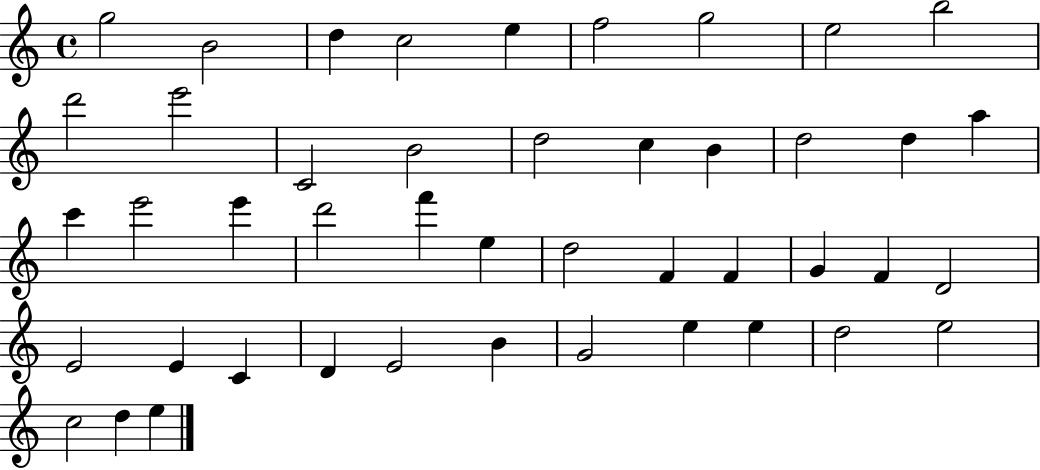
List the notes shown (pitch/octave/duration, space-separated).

G5/h B4/h D5/q C5/h E5/q F5/h G5/h E5/h B5/h D6/h E6/h C4/h B4/h D5/h C5/q B4/q D5/h D5/q A5/q C6/q E6/h E6/q D6/h F6/q E5/q D5/h F4/q F4/q G4/q F4/q D4/h E4/h E4/q C4/q D4/q E4/h B4/q G4/h E5/q E5/q D5/h E5/h C5/h D5/q E5/q